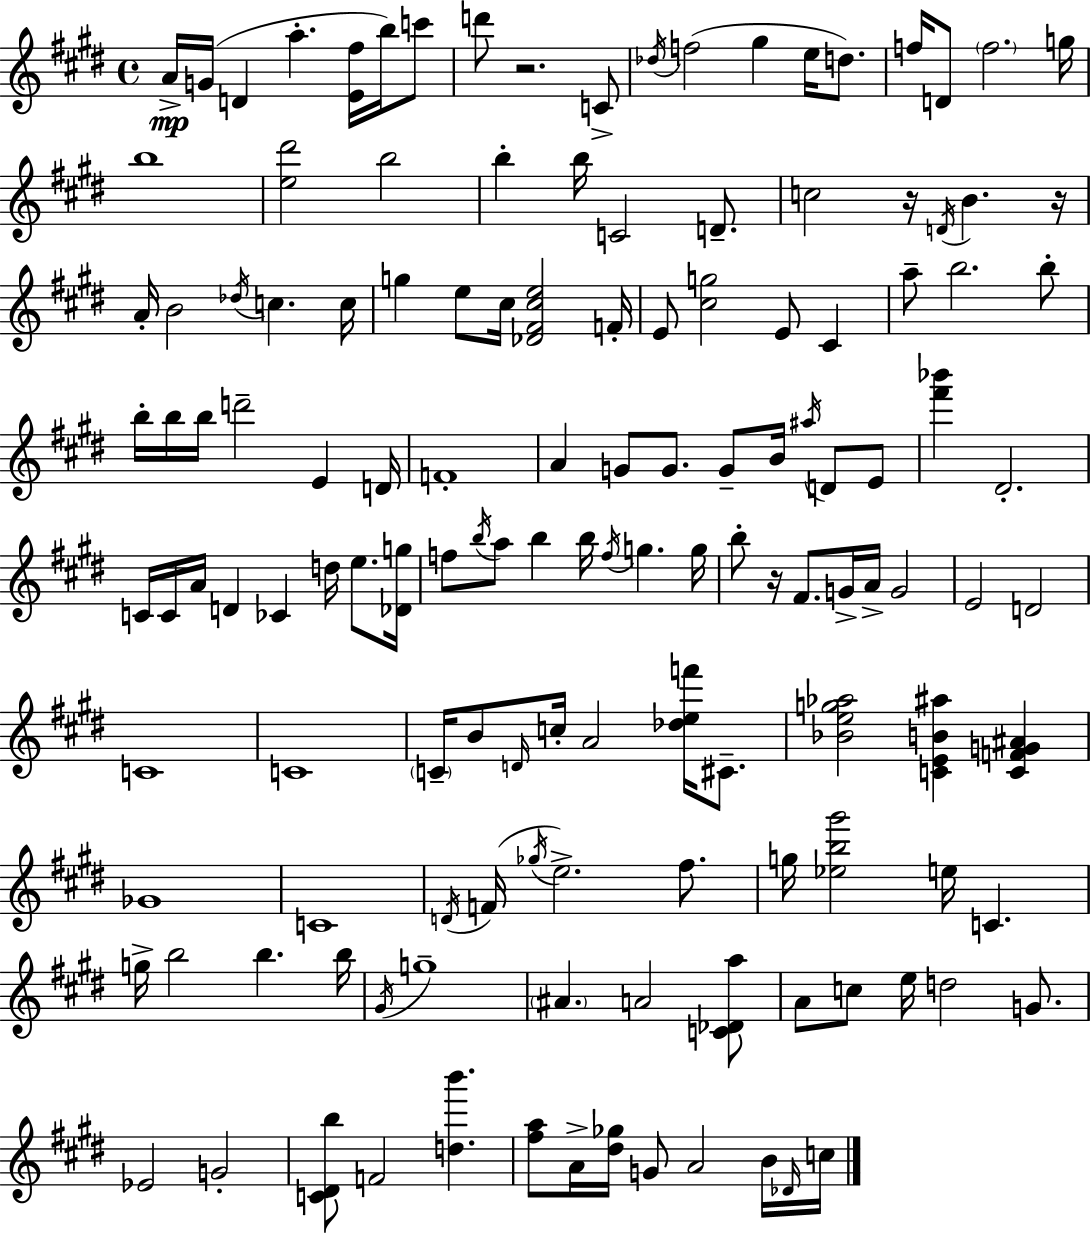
A4/s G4/s D4/q A5/q. [E4,F#5]/s B5/s C6/e D6/e R/h. C4/e {Db5/s} F5/h G#5/q E5/s D5/e. F5/s D4/e F5/h. G5/s B5/w [E5,D#6]/h B5/h B5/q B5/s C4/h D4/e. C5/h R/s {D4/s} B4/q. R/s A4/s B4/h {Db5/s} C5/q. C5/s G5/q E5/e C#5/s [Db4,F#4,C#5,E5]/h F4/s E4/e [C#5,G5]/h E4/e C#4/q A5/e B5/h. B5/e B5/s B5/s B5/s D6/h E4/q D4/s F4/w A4/q G4/e G4/e. G4/e B4/s {A#5/s} D4/e E4/e [F#6,Bb6]/q D#4/h. C4/s C4/s A4/s D4/q Cb4/q D5/s E5/e. [Db4,G5]/s F5/e {B5/s} A5/e B5/q B5/s {F5/s} G5/q. G5/s B5/e R/s F#4/e. G4/s A4/s G4/h E4/h D4/h C4/w C4/w C4/s B4/e {D4/s} C5/s A4/h [Db5,E5,F6]/s C#4/e. [Bb4,E5,G5,Ab5]/h [C4,E4,B4,A#5]/q [C4,F4,G4,A#4]/q Gb4/w C4/w {D4/s} F4/s {Gb5/s} E5/h. F#5/e. G5/s [Eb5,B5,G#6]/h E5/s C4/q. G5/s B5/h B5/q. B5/s {G#4/s} G5/w A#4/q. A4/h [C4,Db4,A5]/e A4/e C5/e E5/s D5/h G4/e. Eb4/h G4/h [C4,D#4,B5]/e F4/h [D5,B6]/q. [F#5,A5]/e A4/s [D#5,Gb5]/s G4/e A4/h B4/s {Db4/s} C5/s